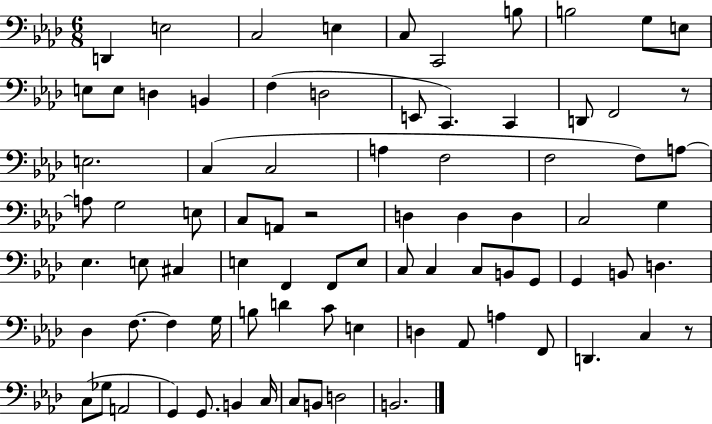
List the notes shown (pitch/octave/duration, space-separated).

D2/q E3/h C3/h E3/q C3/e C2/h B3/e B3/h G3/e E3/e E3/e E3/e D3/q B2/q F3/q D3/h E2/e C2/q. C2/q D2/e F2/h R/e E3/h. C3/q C3/h A3/q F3/h F3/h F3/e A3/e A3/e G3/h E3/e C3/e A2/e R/h D3/q D3/q D3/q C3/h G3/q Eb3/q. E3/e C#3/q E3/q F2/q F2/e E3/e C3/e C3/q C3/e B2/e G2/e G2/q B2/e D3/q. Db3/q F3/e. F3/q G3/s B3/e D4/q C4/e E3/q D3/q Ab2/e A3/q F2/e D2/q. C3/q R/e C3/e Gb3/e A2/h G2/q G2/e. B2/q C3/s C3/e B2/e D3/h B2/h.